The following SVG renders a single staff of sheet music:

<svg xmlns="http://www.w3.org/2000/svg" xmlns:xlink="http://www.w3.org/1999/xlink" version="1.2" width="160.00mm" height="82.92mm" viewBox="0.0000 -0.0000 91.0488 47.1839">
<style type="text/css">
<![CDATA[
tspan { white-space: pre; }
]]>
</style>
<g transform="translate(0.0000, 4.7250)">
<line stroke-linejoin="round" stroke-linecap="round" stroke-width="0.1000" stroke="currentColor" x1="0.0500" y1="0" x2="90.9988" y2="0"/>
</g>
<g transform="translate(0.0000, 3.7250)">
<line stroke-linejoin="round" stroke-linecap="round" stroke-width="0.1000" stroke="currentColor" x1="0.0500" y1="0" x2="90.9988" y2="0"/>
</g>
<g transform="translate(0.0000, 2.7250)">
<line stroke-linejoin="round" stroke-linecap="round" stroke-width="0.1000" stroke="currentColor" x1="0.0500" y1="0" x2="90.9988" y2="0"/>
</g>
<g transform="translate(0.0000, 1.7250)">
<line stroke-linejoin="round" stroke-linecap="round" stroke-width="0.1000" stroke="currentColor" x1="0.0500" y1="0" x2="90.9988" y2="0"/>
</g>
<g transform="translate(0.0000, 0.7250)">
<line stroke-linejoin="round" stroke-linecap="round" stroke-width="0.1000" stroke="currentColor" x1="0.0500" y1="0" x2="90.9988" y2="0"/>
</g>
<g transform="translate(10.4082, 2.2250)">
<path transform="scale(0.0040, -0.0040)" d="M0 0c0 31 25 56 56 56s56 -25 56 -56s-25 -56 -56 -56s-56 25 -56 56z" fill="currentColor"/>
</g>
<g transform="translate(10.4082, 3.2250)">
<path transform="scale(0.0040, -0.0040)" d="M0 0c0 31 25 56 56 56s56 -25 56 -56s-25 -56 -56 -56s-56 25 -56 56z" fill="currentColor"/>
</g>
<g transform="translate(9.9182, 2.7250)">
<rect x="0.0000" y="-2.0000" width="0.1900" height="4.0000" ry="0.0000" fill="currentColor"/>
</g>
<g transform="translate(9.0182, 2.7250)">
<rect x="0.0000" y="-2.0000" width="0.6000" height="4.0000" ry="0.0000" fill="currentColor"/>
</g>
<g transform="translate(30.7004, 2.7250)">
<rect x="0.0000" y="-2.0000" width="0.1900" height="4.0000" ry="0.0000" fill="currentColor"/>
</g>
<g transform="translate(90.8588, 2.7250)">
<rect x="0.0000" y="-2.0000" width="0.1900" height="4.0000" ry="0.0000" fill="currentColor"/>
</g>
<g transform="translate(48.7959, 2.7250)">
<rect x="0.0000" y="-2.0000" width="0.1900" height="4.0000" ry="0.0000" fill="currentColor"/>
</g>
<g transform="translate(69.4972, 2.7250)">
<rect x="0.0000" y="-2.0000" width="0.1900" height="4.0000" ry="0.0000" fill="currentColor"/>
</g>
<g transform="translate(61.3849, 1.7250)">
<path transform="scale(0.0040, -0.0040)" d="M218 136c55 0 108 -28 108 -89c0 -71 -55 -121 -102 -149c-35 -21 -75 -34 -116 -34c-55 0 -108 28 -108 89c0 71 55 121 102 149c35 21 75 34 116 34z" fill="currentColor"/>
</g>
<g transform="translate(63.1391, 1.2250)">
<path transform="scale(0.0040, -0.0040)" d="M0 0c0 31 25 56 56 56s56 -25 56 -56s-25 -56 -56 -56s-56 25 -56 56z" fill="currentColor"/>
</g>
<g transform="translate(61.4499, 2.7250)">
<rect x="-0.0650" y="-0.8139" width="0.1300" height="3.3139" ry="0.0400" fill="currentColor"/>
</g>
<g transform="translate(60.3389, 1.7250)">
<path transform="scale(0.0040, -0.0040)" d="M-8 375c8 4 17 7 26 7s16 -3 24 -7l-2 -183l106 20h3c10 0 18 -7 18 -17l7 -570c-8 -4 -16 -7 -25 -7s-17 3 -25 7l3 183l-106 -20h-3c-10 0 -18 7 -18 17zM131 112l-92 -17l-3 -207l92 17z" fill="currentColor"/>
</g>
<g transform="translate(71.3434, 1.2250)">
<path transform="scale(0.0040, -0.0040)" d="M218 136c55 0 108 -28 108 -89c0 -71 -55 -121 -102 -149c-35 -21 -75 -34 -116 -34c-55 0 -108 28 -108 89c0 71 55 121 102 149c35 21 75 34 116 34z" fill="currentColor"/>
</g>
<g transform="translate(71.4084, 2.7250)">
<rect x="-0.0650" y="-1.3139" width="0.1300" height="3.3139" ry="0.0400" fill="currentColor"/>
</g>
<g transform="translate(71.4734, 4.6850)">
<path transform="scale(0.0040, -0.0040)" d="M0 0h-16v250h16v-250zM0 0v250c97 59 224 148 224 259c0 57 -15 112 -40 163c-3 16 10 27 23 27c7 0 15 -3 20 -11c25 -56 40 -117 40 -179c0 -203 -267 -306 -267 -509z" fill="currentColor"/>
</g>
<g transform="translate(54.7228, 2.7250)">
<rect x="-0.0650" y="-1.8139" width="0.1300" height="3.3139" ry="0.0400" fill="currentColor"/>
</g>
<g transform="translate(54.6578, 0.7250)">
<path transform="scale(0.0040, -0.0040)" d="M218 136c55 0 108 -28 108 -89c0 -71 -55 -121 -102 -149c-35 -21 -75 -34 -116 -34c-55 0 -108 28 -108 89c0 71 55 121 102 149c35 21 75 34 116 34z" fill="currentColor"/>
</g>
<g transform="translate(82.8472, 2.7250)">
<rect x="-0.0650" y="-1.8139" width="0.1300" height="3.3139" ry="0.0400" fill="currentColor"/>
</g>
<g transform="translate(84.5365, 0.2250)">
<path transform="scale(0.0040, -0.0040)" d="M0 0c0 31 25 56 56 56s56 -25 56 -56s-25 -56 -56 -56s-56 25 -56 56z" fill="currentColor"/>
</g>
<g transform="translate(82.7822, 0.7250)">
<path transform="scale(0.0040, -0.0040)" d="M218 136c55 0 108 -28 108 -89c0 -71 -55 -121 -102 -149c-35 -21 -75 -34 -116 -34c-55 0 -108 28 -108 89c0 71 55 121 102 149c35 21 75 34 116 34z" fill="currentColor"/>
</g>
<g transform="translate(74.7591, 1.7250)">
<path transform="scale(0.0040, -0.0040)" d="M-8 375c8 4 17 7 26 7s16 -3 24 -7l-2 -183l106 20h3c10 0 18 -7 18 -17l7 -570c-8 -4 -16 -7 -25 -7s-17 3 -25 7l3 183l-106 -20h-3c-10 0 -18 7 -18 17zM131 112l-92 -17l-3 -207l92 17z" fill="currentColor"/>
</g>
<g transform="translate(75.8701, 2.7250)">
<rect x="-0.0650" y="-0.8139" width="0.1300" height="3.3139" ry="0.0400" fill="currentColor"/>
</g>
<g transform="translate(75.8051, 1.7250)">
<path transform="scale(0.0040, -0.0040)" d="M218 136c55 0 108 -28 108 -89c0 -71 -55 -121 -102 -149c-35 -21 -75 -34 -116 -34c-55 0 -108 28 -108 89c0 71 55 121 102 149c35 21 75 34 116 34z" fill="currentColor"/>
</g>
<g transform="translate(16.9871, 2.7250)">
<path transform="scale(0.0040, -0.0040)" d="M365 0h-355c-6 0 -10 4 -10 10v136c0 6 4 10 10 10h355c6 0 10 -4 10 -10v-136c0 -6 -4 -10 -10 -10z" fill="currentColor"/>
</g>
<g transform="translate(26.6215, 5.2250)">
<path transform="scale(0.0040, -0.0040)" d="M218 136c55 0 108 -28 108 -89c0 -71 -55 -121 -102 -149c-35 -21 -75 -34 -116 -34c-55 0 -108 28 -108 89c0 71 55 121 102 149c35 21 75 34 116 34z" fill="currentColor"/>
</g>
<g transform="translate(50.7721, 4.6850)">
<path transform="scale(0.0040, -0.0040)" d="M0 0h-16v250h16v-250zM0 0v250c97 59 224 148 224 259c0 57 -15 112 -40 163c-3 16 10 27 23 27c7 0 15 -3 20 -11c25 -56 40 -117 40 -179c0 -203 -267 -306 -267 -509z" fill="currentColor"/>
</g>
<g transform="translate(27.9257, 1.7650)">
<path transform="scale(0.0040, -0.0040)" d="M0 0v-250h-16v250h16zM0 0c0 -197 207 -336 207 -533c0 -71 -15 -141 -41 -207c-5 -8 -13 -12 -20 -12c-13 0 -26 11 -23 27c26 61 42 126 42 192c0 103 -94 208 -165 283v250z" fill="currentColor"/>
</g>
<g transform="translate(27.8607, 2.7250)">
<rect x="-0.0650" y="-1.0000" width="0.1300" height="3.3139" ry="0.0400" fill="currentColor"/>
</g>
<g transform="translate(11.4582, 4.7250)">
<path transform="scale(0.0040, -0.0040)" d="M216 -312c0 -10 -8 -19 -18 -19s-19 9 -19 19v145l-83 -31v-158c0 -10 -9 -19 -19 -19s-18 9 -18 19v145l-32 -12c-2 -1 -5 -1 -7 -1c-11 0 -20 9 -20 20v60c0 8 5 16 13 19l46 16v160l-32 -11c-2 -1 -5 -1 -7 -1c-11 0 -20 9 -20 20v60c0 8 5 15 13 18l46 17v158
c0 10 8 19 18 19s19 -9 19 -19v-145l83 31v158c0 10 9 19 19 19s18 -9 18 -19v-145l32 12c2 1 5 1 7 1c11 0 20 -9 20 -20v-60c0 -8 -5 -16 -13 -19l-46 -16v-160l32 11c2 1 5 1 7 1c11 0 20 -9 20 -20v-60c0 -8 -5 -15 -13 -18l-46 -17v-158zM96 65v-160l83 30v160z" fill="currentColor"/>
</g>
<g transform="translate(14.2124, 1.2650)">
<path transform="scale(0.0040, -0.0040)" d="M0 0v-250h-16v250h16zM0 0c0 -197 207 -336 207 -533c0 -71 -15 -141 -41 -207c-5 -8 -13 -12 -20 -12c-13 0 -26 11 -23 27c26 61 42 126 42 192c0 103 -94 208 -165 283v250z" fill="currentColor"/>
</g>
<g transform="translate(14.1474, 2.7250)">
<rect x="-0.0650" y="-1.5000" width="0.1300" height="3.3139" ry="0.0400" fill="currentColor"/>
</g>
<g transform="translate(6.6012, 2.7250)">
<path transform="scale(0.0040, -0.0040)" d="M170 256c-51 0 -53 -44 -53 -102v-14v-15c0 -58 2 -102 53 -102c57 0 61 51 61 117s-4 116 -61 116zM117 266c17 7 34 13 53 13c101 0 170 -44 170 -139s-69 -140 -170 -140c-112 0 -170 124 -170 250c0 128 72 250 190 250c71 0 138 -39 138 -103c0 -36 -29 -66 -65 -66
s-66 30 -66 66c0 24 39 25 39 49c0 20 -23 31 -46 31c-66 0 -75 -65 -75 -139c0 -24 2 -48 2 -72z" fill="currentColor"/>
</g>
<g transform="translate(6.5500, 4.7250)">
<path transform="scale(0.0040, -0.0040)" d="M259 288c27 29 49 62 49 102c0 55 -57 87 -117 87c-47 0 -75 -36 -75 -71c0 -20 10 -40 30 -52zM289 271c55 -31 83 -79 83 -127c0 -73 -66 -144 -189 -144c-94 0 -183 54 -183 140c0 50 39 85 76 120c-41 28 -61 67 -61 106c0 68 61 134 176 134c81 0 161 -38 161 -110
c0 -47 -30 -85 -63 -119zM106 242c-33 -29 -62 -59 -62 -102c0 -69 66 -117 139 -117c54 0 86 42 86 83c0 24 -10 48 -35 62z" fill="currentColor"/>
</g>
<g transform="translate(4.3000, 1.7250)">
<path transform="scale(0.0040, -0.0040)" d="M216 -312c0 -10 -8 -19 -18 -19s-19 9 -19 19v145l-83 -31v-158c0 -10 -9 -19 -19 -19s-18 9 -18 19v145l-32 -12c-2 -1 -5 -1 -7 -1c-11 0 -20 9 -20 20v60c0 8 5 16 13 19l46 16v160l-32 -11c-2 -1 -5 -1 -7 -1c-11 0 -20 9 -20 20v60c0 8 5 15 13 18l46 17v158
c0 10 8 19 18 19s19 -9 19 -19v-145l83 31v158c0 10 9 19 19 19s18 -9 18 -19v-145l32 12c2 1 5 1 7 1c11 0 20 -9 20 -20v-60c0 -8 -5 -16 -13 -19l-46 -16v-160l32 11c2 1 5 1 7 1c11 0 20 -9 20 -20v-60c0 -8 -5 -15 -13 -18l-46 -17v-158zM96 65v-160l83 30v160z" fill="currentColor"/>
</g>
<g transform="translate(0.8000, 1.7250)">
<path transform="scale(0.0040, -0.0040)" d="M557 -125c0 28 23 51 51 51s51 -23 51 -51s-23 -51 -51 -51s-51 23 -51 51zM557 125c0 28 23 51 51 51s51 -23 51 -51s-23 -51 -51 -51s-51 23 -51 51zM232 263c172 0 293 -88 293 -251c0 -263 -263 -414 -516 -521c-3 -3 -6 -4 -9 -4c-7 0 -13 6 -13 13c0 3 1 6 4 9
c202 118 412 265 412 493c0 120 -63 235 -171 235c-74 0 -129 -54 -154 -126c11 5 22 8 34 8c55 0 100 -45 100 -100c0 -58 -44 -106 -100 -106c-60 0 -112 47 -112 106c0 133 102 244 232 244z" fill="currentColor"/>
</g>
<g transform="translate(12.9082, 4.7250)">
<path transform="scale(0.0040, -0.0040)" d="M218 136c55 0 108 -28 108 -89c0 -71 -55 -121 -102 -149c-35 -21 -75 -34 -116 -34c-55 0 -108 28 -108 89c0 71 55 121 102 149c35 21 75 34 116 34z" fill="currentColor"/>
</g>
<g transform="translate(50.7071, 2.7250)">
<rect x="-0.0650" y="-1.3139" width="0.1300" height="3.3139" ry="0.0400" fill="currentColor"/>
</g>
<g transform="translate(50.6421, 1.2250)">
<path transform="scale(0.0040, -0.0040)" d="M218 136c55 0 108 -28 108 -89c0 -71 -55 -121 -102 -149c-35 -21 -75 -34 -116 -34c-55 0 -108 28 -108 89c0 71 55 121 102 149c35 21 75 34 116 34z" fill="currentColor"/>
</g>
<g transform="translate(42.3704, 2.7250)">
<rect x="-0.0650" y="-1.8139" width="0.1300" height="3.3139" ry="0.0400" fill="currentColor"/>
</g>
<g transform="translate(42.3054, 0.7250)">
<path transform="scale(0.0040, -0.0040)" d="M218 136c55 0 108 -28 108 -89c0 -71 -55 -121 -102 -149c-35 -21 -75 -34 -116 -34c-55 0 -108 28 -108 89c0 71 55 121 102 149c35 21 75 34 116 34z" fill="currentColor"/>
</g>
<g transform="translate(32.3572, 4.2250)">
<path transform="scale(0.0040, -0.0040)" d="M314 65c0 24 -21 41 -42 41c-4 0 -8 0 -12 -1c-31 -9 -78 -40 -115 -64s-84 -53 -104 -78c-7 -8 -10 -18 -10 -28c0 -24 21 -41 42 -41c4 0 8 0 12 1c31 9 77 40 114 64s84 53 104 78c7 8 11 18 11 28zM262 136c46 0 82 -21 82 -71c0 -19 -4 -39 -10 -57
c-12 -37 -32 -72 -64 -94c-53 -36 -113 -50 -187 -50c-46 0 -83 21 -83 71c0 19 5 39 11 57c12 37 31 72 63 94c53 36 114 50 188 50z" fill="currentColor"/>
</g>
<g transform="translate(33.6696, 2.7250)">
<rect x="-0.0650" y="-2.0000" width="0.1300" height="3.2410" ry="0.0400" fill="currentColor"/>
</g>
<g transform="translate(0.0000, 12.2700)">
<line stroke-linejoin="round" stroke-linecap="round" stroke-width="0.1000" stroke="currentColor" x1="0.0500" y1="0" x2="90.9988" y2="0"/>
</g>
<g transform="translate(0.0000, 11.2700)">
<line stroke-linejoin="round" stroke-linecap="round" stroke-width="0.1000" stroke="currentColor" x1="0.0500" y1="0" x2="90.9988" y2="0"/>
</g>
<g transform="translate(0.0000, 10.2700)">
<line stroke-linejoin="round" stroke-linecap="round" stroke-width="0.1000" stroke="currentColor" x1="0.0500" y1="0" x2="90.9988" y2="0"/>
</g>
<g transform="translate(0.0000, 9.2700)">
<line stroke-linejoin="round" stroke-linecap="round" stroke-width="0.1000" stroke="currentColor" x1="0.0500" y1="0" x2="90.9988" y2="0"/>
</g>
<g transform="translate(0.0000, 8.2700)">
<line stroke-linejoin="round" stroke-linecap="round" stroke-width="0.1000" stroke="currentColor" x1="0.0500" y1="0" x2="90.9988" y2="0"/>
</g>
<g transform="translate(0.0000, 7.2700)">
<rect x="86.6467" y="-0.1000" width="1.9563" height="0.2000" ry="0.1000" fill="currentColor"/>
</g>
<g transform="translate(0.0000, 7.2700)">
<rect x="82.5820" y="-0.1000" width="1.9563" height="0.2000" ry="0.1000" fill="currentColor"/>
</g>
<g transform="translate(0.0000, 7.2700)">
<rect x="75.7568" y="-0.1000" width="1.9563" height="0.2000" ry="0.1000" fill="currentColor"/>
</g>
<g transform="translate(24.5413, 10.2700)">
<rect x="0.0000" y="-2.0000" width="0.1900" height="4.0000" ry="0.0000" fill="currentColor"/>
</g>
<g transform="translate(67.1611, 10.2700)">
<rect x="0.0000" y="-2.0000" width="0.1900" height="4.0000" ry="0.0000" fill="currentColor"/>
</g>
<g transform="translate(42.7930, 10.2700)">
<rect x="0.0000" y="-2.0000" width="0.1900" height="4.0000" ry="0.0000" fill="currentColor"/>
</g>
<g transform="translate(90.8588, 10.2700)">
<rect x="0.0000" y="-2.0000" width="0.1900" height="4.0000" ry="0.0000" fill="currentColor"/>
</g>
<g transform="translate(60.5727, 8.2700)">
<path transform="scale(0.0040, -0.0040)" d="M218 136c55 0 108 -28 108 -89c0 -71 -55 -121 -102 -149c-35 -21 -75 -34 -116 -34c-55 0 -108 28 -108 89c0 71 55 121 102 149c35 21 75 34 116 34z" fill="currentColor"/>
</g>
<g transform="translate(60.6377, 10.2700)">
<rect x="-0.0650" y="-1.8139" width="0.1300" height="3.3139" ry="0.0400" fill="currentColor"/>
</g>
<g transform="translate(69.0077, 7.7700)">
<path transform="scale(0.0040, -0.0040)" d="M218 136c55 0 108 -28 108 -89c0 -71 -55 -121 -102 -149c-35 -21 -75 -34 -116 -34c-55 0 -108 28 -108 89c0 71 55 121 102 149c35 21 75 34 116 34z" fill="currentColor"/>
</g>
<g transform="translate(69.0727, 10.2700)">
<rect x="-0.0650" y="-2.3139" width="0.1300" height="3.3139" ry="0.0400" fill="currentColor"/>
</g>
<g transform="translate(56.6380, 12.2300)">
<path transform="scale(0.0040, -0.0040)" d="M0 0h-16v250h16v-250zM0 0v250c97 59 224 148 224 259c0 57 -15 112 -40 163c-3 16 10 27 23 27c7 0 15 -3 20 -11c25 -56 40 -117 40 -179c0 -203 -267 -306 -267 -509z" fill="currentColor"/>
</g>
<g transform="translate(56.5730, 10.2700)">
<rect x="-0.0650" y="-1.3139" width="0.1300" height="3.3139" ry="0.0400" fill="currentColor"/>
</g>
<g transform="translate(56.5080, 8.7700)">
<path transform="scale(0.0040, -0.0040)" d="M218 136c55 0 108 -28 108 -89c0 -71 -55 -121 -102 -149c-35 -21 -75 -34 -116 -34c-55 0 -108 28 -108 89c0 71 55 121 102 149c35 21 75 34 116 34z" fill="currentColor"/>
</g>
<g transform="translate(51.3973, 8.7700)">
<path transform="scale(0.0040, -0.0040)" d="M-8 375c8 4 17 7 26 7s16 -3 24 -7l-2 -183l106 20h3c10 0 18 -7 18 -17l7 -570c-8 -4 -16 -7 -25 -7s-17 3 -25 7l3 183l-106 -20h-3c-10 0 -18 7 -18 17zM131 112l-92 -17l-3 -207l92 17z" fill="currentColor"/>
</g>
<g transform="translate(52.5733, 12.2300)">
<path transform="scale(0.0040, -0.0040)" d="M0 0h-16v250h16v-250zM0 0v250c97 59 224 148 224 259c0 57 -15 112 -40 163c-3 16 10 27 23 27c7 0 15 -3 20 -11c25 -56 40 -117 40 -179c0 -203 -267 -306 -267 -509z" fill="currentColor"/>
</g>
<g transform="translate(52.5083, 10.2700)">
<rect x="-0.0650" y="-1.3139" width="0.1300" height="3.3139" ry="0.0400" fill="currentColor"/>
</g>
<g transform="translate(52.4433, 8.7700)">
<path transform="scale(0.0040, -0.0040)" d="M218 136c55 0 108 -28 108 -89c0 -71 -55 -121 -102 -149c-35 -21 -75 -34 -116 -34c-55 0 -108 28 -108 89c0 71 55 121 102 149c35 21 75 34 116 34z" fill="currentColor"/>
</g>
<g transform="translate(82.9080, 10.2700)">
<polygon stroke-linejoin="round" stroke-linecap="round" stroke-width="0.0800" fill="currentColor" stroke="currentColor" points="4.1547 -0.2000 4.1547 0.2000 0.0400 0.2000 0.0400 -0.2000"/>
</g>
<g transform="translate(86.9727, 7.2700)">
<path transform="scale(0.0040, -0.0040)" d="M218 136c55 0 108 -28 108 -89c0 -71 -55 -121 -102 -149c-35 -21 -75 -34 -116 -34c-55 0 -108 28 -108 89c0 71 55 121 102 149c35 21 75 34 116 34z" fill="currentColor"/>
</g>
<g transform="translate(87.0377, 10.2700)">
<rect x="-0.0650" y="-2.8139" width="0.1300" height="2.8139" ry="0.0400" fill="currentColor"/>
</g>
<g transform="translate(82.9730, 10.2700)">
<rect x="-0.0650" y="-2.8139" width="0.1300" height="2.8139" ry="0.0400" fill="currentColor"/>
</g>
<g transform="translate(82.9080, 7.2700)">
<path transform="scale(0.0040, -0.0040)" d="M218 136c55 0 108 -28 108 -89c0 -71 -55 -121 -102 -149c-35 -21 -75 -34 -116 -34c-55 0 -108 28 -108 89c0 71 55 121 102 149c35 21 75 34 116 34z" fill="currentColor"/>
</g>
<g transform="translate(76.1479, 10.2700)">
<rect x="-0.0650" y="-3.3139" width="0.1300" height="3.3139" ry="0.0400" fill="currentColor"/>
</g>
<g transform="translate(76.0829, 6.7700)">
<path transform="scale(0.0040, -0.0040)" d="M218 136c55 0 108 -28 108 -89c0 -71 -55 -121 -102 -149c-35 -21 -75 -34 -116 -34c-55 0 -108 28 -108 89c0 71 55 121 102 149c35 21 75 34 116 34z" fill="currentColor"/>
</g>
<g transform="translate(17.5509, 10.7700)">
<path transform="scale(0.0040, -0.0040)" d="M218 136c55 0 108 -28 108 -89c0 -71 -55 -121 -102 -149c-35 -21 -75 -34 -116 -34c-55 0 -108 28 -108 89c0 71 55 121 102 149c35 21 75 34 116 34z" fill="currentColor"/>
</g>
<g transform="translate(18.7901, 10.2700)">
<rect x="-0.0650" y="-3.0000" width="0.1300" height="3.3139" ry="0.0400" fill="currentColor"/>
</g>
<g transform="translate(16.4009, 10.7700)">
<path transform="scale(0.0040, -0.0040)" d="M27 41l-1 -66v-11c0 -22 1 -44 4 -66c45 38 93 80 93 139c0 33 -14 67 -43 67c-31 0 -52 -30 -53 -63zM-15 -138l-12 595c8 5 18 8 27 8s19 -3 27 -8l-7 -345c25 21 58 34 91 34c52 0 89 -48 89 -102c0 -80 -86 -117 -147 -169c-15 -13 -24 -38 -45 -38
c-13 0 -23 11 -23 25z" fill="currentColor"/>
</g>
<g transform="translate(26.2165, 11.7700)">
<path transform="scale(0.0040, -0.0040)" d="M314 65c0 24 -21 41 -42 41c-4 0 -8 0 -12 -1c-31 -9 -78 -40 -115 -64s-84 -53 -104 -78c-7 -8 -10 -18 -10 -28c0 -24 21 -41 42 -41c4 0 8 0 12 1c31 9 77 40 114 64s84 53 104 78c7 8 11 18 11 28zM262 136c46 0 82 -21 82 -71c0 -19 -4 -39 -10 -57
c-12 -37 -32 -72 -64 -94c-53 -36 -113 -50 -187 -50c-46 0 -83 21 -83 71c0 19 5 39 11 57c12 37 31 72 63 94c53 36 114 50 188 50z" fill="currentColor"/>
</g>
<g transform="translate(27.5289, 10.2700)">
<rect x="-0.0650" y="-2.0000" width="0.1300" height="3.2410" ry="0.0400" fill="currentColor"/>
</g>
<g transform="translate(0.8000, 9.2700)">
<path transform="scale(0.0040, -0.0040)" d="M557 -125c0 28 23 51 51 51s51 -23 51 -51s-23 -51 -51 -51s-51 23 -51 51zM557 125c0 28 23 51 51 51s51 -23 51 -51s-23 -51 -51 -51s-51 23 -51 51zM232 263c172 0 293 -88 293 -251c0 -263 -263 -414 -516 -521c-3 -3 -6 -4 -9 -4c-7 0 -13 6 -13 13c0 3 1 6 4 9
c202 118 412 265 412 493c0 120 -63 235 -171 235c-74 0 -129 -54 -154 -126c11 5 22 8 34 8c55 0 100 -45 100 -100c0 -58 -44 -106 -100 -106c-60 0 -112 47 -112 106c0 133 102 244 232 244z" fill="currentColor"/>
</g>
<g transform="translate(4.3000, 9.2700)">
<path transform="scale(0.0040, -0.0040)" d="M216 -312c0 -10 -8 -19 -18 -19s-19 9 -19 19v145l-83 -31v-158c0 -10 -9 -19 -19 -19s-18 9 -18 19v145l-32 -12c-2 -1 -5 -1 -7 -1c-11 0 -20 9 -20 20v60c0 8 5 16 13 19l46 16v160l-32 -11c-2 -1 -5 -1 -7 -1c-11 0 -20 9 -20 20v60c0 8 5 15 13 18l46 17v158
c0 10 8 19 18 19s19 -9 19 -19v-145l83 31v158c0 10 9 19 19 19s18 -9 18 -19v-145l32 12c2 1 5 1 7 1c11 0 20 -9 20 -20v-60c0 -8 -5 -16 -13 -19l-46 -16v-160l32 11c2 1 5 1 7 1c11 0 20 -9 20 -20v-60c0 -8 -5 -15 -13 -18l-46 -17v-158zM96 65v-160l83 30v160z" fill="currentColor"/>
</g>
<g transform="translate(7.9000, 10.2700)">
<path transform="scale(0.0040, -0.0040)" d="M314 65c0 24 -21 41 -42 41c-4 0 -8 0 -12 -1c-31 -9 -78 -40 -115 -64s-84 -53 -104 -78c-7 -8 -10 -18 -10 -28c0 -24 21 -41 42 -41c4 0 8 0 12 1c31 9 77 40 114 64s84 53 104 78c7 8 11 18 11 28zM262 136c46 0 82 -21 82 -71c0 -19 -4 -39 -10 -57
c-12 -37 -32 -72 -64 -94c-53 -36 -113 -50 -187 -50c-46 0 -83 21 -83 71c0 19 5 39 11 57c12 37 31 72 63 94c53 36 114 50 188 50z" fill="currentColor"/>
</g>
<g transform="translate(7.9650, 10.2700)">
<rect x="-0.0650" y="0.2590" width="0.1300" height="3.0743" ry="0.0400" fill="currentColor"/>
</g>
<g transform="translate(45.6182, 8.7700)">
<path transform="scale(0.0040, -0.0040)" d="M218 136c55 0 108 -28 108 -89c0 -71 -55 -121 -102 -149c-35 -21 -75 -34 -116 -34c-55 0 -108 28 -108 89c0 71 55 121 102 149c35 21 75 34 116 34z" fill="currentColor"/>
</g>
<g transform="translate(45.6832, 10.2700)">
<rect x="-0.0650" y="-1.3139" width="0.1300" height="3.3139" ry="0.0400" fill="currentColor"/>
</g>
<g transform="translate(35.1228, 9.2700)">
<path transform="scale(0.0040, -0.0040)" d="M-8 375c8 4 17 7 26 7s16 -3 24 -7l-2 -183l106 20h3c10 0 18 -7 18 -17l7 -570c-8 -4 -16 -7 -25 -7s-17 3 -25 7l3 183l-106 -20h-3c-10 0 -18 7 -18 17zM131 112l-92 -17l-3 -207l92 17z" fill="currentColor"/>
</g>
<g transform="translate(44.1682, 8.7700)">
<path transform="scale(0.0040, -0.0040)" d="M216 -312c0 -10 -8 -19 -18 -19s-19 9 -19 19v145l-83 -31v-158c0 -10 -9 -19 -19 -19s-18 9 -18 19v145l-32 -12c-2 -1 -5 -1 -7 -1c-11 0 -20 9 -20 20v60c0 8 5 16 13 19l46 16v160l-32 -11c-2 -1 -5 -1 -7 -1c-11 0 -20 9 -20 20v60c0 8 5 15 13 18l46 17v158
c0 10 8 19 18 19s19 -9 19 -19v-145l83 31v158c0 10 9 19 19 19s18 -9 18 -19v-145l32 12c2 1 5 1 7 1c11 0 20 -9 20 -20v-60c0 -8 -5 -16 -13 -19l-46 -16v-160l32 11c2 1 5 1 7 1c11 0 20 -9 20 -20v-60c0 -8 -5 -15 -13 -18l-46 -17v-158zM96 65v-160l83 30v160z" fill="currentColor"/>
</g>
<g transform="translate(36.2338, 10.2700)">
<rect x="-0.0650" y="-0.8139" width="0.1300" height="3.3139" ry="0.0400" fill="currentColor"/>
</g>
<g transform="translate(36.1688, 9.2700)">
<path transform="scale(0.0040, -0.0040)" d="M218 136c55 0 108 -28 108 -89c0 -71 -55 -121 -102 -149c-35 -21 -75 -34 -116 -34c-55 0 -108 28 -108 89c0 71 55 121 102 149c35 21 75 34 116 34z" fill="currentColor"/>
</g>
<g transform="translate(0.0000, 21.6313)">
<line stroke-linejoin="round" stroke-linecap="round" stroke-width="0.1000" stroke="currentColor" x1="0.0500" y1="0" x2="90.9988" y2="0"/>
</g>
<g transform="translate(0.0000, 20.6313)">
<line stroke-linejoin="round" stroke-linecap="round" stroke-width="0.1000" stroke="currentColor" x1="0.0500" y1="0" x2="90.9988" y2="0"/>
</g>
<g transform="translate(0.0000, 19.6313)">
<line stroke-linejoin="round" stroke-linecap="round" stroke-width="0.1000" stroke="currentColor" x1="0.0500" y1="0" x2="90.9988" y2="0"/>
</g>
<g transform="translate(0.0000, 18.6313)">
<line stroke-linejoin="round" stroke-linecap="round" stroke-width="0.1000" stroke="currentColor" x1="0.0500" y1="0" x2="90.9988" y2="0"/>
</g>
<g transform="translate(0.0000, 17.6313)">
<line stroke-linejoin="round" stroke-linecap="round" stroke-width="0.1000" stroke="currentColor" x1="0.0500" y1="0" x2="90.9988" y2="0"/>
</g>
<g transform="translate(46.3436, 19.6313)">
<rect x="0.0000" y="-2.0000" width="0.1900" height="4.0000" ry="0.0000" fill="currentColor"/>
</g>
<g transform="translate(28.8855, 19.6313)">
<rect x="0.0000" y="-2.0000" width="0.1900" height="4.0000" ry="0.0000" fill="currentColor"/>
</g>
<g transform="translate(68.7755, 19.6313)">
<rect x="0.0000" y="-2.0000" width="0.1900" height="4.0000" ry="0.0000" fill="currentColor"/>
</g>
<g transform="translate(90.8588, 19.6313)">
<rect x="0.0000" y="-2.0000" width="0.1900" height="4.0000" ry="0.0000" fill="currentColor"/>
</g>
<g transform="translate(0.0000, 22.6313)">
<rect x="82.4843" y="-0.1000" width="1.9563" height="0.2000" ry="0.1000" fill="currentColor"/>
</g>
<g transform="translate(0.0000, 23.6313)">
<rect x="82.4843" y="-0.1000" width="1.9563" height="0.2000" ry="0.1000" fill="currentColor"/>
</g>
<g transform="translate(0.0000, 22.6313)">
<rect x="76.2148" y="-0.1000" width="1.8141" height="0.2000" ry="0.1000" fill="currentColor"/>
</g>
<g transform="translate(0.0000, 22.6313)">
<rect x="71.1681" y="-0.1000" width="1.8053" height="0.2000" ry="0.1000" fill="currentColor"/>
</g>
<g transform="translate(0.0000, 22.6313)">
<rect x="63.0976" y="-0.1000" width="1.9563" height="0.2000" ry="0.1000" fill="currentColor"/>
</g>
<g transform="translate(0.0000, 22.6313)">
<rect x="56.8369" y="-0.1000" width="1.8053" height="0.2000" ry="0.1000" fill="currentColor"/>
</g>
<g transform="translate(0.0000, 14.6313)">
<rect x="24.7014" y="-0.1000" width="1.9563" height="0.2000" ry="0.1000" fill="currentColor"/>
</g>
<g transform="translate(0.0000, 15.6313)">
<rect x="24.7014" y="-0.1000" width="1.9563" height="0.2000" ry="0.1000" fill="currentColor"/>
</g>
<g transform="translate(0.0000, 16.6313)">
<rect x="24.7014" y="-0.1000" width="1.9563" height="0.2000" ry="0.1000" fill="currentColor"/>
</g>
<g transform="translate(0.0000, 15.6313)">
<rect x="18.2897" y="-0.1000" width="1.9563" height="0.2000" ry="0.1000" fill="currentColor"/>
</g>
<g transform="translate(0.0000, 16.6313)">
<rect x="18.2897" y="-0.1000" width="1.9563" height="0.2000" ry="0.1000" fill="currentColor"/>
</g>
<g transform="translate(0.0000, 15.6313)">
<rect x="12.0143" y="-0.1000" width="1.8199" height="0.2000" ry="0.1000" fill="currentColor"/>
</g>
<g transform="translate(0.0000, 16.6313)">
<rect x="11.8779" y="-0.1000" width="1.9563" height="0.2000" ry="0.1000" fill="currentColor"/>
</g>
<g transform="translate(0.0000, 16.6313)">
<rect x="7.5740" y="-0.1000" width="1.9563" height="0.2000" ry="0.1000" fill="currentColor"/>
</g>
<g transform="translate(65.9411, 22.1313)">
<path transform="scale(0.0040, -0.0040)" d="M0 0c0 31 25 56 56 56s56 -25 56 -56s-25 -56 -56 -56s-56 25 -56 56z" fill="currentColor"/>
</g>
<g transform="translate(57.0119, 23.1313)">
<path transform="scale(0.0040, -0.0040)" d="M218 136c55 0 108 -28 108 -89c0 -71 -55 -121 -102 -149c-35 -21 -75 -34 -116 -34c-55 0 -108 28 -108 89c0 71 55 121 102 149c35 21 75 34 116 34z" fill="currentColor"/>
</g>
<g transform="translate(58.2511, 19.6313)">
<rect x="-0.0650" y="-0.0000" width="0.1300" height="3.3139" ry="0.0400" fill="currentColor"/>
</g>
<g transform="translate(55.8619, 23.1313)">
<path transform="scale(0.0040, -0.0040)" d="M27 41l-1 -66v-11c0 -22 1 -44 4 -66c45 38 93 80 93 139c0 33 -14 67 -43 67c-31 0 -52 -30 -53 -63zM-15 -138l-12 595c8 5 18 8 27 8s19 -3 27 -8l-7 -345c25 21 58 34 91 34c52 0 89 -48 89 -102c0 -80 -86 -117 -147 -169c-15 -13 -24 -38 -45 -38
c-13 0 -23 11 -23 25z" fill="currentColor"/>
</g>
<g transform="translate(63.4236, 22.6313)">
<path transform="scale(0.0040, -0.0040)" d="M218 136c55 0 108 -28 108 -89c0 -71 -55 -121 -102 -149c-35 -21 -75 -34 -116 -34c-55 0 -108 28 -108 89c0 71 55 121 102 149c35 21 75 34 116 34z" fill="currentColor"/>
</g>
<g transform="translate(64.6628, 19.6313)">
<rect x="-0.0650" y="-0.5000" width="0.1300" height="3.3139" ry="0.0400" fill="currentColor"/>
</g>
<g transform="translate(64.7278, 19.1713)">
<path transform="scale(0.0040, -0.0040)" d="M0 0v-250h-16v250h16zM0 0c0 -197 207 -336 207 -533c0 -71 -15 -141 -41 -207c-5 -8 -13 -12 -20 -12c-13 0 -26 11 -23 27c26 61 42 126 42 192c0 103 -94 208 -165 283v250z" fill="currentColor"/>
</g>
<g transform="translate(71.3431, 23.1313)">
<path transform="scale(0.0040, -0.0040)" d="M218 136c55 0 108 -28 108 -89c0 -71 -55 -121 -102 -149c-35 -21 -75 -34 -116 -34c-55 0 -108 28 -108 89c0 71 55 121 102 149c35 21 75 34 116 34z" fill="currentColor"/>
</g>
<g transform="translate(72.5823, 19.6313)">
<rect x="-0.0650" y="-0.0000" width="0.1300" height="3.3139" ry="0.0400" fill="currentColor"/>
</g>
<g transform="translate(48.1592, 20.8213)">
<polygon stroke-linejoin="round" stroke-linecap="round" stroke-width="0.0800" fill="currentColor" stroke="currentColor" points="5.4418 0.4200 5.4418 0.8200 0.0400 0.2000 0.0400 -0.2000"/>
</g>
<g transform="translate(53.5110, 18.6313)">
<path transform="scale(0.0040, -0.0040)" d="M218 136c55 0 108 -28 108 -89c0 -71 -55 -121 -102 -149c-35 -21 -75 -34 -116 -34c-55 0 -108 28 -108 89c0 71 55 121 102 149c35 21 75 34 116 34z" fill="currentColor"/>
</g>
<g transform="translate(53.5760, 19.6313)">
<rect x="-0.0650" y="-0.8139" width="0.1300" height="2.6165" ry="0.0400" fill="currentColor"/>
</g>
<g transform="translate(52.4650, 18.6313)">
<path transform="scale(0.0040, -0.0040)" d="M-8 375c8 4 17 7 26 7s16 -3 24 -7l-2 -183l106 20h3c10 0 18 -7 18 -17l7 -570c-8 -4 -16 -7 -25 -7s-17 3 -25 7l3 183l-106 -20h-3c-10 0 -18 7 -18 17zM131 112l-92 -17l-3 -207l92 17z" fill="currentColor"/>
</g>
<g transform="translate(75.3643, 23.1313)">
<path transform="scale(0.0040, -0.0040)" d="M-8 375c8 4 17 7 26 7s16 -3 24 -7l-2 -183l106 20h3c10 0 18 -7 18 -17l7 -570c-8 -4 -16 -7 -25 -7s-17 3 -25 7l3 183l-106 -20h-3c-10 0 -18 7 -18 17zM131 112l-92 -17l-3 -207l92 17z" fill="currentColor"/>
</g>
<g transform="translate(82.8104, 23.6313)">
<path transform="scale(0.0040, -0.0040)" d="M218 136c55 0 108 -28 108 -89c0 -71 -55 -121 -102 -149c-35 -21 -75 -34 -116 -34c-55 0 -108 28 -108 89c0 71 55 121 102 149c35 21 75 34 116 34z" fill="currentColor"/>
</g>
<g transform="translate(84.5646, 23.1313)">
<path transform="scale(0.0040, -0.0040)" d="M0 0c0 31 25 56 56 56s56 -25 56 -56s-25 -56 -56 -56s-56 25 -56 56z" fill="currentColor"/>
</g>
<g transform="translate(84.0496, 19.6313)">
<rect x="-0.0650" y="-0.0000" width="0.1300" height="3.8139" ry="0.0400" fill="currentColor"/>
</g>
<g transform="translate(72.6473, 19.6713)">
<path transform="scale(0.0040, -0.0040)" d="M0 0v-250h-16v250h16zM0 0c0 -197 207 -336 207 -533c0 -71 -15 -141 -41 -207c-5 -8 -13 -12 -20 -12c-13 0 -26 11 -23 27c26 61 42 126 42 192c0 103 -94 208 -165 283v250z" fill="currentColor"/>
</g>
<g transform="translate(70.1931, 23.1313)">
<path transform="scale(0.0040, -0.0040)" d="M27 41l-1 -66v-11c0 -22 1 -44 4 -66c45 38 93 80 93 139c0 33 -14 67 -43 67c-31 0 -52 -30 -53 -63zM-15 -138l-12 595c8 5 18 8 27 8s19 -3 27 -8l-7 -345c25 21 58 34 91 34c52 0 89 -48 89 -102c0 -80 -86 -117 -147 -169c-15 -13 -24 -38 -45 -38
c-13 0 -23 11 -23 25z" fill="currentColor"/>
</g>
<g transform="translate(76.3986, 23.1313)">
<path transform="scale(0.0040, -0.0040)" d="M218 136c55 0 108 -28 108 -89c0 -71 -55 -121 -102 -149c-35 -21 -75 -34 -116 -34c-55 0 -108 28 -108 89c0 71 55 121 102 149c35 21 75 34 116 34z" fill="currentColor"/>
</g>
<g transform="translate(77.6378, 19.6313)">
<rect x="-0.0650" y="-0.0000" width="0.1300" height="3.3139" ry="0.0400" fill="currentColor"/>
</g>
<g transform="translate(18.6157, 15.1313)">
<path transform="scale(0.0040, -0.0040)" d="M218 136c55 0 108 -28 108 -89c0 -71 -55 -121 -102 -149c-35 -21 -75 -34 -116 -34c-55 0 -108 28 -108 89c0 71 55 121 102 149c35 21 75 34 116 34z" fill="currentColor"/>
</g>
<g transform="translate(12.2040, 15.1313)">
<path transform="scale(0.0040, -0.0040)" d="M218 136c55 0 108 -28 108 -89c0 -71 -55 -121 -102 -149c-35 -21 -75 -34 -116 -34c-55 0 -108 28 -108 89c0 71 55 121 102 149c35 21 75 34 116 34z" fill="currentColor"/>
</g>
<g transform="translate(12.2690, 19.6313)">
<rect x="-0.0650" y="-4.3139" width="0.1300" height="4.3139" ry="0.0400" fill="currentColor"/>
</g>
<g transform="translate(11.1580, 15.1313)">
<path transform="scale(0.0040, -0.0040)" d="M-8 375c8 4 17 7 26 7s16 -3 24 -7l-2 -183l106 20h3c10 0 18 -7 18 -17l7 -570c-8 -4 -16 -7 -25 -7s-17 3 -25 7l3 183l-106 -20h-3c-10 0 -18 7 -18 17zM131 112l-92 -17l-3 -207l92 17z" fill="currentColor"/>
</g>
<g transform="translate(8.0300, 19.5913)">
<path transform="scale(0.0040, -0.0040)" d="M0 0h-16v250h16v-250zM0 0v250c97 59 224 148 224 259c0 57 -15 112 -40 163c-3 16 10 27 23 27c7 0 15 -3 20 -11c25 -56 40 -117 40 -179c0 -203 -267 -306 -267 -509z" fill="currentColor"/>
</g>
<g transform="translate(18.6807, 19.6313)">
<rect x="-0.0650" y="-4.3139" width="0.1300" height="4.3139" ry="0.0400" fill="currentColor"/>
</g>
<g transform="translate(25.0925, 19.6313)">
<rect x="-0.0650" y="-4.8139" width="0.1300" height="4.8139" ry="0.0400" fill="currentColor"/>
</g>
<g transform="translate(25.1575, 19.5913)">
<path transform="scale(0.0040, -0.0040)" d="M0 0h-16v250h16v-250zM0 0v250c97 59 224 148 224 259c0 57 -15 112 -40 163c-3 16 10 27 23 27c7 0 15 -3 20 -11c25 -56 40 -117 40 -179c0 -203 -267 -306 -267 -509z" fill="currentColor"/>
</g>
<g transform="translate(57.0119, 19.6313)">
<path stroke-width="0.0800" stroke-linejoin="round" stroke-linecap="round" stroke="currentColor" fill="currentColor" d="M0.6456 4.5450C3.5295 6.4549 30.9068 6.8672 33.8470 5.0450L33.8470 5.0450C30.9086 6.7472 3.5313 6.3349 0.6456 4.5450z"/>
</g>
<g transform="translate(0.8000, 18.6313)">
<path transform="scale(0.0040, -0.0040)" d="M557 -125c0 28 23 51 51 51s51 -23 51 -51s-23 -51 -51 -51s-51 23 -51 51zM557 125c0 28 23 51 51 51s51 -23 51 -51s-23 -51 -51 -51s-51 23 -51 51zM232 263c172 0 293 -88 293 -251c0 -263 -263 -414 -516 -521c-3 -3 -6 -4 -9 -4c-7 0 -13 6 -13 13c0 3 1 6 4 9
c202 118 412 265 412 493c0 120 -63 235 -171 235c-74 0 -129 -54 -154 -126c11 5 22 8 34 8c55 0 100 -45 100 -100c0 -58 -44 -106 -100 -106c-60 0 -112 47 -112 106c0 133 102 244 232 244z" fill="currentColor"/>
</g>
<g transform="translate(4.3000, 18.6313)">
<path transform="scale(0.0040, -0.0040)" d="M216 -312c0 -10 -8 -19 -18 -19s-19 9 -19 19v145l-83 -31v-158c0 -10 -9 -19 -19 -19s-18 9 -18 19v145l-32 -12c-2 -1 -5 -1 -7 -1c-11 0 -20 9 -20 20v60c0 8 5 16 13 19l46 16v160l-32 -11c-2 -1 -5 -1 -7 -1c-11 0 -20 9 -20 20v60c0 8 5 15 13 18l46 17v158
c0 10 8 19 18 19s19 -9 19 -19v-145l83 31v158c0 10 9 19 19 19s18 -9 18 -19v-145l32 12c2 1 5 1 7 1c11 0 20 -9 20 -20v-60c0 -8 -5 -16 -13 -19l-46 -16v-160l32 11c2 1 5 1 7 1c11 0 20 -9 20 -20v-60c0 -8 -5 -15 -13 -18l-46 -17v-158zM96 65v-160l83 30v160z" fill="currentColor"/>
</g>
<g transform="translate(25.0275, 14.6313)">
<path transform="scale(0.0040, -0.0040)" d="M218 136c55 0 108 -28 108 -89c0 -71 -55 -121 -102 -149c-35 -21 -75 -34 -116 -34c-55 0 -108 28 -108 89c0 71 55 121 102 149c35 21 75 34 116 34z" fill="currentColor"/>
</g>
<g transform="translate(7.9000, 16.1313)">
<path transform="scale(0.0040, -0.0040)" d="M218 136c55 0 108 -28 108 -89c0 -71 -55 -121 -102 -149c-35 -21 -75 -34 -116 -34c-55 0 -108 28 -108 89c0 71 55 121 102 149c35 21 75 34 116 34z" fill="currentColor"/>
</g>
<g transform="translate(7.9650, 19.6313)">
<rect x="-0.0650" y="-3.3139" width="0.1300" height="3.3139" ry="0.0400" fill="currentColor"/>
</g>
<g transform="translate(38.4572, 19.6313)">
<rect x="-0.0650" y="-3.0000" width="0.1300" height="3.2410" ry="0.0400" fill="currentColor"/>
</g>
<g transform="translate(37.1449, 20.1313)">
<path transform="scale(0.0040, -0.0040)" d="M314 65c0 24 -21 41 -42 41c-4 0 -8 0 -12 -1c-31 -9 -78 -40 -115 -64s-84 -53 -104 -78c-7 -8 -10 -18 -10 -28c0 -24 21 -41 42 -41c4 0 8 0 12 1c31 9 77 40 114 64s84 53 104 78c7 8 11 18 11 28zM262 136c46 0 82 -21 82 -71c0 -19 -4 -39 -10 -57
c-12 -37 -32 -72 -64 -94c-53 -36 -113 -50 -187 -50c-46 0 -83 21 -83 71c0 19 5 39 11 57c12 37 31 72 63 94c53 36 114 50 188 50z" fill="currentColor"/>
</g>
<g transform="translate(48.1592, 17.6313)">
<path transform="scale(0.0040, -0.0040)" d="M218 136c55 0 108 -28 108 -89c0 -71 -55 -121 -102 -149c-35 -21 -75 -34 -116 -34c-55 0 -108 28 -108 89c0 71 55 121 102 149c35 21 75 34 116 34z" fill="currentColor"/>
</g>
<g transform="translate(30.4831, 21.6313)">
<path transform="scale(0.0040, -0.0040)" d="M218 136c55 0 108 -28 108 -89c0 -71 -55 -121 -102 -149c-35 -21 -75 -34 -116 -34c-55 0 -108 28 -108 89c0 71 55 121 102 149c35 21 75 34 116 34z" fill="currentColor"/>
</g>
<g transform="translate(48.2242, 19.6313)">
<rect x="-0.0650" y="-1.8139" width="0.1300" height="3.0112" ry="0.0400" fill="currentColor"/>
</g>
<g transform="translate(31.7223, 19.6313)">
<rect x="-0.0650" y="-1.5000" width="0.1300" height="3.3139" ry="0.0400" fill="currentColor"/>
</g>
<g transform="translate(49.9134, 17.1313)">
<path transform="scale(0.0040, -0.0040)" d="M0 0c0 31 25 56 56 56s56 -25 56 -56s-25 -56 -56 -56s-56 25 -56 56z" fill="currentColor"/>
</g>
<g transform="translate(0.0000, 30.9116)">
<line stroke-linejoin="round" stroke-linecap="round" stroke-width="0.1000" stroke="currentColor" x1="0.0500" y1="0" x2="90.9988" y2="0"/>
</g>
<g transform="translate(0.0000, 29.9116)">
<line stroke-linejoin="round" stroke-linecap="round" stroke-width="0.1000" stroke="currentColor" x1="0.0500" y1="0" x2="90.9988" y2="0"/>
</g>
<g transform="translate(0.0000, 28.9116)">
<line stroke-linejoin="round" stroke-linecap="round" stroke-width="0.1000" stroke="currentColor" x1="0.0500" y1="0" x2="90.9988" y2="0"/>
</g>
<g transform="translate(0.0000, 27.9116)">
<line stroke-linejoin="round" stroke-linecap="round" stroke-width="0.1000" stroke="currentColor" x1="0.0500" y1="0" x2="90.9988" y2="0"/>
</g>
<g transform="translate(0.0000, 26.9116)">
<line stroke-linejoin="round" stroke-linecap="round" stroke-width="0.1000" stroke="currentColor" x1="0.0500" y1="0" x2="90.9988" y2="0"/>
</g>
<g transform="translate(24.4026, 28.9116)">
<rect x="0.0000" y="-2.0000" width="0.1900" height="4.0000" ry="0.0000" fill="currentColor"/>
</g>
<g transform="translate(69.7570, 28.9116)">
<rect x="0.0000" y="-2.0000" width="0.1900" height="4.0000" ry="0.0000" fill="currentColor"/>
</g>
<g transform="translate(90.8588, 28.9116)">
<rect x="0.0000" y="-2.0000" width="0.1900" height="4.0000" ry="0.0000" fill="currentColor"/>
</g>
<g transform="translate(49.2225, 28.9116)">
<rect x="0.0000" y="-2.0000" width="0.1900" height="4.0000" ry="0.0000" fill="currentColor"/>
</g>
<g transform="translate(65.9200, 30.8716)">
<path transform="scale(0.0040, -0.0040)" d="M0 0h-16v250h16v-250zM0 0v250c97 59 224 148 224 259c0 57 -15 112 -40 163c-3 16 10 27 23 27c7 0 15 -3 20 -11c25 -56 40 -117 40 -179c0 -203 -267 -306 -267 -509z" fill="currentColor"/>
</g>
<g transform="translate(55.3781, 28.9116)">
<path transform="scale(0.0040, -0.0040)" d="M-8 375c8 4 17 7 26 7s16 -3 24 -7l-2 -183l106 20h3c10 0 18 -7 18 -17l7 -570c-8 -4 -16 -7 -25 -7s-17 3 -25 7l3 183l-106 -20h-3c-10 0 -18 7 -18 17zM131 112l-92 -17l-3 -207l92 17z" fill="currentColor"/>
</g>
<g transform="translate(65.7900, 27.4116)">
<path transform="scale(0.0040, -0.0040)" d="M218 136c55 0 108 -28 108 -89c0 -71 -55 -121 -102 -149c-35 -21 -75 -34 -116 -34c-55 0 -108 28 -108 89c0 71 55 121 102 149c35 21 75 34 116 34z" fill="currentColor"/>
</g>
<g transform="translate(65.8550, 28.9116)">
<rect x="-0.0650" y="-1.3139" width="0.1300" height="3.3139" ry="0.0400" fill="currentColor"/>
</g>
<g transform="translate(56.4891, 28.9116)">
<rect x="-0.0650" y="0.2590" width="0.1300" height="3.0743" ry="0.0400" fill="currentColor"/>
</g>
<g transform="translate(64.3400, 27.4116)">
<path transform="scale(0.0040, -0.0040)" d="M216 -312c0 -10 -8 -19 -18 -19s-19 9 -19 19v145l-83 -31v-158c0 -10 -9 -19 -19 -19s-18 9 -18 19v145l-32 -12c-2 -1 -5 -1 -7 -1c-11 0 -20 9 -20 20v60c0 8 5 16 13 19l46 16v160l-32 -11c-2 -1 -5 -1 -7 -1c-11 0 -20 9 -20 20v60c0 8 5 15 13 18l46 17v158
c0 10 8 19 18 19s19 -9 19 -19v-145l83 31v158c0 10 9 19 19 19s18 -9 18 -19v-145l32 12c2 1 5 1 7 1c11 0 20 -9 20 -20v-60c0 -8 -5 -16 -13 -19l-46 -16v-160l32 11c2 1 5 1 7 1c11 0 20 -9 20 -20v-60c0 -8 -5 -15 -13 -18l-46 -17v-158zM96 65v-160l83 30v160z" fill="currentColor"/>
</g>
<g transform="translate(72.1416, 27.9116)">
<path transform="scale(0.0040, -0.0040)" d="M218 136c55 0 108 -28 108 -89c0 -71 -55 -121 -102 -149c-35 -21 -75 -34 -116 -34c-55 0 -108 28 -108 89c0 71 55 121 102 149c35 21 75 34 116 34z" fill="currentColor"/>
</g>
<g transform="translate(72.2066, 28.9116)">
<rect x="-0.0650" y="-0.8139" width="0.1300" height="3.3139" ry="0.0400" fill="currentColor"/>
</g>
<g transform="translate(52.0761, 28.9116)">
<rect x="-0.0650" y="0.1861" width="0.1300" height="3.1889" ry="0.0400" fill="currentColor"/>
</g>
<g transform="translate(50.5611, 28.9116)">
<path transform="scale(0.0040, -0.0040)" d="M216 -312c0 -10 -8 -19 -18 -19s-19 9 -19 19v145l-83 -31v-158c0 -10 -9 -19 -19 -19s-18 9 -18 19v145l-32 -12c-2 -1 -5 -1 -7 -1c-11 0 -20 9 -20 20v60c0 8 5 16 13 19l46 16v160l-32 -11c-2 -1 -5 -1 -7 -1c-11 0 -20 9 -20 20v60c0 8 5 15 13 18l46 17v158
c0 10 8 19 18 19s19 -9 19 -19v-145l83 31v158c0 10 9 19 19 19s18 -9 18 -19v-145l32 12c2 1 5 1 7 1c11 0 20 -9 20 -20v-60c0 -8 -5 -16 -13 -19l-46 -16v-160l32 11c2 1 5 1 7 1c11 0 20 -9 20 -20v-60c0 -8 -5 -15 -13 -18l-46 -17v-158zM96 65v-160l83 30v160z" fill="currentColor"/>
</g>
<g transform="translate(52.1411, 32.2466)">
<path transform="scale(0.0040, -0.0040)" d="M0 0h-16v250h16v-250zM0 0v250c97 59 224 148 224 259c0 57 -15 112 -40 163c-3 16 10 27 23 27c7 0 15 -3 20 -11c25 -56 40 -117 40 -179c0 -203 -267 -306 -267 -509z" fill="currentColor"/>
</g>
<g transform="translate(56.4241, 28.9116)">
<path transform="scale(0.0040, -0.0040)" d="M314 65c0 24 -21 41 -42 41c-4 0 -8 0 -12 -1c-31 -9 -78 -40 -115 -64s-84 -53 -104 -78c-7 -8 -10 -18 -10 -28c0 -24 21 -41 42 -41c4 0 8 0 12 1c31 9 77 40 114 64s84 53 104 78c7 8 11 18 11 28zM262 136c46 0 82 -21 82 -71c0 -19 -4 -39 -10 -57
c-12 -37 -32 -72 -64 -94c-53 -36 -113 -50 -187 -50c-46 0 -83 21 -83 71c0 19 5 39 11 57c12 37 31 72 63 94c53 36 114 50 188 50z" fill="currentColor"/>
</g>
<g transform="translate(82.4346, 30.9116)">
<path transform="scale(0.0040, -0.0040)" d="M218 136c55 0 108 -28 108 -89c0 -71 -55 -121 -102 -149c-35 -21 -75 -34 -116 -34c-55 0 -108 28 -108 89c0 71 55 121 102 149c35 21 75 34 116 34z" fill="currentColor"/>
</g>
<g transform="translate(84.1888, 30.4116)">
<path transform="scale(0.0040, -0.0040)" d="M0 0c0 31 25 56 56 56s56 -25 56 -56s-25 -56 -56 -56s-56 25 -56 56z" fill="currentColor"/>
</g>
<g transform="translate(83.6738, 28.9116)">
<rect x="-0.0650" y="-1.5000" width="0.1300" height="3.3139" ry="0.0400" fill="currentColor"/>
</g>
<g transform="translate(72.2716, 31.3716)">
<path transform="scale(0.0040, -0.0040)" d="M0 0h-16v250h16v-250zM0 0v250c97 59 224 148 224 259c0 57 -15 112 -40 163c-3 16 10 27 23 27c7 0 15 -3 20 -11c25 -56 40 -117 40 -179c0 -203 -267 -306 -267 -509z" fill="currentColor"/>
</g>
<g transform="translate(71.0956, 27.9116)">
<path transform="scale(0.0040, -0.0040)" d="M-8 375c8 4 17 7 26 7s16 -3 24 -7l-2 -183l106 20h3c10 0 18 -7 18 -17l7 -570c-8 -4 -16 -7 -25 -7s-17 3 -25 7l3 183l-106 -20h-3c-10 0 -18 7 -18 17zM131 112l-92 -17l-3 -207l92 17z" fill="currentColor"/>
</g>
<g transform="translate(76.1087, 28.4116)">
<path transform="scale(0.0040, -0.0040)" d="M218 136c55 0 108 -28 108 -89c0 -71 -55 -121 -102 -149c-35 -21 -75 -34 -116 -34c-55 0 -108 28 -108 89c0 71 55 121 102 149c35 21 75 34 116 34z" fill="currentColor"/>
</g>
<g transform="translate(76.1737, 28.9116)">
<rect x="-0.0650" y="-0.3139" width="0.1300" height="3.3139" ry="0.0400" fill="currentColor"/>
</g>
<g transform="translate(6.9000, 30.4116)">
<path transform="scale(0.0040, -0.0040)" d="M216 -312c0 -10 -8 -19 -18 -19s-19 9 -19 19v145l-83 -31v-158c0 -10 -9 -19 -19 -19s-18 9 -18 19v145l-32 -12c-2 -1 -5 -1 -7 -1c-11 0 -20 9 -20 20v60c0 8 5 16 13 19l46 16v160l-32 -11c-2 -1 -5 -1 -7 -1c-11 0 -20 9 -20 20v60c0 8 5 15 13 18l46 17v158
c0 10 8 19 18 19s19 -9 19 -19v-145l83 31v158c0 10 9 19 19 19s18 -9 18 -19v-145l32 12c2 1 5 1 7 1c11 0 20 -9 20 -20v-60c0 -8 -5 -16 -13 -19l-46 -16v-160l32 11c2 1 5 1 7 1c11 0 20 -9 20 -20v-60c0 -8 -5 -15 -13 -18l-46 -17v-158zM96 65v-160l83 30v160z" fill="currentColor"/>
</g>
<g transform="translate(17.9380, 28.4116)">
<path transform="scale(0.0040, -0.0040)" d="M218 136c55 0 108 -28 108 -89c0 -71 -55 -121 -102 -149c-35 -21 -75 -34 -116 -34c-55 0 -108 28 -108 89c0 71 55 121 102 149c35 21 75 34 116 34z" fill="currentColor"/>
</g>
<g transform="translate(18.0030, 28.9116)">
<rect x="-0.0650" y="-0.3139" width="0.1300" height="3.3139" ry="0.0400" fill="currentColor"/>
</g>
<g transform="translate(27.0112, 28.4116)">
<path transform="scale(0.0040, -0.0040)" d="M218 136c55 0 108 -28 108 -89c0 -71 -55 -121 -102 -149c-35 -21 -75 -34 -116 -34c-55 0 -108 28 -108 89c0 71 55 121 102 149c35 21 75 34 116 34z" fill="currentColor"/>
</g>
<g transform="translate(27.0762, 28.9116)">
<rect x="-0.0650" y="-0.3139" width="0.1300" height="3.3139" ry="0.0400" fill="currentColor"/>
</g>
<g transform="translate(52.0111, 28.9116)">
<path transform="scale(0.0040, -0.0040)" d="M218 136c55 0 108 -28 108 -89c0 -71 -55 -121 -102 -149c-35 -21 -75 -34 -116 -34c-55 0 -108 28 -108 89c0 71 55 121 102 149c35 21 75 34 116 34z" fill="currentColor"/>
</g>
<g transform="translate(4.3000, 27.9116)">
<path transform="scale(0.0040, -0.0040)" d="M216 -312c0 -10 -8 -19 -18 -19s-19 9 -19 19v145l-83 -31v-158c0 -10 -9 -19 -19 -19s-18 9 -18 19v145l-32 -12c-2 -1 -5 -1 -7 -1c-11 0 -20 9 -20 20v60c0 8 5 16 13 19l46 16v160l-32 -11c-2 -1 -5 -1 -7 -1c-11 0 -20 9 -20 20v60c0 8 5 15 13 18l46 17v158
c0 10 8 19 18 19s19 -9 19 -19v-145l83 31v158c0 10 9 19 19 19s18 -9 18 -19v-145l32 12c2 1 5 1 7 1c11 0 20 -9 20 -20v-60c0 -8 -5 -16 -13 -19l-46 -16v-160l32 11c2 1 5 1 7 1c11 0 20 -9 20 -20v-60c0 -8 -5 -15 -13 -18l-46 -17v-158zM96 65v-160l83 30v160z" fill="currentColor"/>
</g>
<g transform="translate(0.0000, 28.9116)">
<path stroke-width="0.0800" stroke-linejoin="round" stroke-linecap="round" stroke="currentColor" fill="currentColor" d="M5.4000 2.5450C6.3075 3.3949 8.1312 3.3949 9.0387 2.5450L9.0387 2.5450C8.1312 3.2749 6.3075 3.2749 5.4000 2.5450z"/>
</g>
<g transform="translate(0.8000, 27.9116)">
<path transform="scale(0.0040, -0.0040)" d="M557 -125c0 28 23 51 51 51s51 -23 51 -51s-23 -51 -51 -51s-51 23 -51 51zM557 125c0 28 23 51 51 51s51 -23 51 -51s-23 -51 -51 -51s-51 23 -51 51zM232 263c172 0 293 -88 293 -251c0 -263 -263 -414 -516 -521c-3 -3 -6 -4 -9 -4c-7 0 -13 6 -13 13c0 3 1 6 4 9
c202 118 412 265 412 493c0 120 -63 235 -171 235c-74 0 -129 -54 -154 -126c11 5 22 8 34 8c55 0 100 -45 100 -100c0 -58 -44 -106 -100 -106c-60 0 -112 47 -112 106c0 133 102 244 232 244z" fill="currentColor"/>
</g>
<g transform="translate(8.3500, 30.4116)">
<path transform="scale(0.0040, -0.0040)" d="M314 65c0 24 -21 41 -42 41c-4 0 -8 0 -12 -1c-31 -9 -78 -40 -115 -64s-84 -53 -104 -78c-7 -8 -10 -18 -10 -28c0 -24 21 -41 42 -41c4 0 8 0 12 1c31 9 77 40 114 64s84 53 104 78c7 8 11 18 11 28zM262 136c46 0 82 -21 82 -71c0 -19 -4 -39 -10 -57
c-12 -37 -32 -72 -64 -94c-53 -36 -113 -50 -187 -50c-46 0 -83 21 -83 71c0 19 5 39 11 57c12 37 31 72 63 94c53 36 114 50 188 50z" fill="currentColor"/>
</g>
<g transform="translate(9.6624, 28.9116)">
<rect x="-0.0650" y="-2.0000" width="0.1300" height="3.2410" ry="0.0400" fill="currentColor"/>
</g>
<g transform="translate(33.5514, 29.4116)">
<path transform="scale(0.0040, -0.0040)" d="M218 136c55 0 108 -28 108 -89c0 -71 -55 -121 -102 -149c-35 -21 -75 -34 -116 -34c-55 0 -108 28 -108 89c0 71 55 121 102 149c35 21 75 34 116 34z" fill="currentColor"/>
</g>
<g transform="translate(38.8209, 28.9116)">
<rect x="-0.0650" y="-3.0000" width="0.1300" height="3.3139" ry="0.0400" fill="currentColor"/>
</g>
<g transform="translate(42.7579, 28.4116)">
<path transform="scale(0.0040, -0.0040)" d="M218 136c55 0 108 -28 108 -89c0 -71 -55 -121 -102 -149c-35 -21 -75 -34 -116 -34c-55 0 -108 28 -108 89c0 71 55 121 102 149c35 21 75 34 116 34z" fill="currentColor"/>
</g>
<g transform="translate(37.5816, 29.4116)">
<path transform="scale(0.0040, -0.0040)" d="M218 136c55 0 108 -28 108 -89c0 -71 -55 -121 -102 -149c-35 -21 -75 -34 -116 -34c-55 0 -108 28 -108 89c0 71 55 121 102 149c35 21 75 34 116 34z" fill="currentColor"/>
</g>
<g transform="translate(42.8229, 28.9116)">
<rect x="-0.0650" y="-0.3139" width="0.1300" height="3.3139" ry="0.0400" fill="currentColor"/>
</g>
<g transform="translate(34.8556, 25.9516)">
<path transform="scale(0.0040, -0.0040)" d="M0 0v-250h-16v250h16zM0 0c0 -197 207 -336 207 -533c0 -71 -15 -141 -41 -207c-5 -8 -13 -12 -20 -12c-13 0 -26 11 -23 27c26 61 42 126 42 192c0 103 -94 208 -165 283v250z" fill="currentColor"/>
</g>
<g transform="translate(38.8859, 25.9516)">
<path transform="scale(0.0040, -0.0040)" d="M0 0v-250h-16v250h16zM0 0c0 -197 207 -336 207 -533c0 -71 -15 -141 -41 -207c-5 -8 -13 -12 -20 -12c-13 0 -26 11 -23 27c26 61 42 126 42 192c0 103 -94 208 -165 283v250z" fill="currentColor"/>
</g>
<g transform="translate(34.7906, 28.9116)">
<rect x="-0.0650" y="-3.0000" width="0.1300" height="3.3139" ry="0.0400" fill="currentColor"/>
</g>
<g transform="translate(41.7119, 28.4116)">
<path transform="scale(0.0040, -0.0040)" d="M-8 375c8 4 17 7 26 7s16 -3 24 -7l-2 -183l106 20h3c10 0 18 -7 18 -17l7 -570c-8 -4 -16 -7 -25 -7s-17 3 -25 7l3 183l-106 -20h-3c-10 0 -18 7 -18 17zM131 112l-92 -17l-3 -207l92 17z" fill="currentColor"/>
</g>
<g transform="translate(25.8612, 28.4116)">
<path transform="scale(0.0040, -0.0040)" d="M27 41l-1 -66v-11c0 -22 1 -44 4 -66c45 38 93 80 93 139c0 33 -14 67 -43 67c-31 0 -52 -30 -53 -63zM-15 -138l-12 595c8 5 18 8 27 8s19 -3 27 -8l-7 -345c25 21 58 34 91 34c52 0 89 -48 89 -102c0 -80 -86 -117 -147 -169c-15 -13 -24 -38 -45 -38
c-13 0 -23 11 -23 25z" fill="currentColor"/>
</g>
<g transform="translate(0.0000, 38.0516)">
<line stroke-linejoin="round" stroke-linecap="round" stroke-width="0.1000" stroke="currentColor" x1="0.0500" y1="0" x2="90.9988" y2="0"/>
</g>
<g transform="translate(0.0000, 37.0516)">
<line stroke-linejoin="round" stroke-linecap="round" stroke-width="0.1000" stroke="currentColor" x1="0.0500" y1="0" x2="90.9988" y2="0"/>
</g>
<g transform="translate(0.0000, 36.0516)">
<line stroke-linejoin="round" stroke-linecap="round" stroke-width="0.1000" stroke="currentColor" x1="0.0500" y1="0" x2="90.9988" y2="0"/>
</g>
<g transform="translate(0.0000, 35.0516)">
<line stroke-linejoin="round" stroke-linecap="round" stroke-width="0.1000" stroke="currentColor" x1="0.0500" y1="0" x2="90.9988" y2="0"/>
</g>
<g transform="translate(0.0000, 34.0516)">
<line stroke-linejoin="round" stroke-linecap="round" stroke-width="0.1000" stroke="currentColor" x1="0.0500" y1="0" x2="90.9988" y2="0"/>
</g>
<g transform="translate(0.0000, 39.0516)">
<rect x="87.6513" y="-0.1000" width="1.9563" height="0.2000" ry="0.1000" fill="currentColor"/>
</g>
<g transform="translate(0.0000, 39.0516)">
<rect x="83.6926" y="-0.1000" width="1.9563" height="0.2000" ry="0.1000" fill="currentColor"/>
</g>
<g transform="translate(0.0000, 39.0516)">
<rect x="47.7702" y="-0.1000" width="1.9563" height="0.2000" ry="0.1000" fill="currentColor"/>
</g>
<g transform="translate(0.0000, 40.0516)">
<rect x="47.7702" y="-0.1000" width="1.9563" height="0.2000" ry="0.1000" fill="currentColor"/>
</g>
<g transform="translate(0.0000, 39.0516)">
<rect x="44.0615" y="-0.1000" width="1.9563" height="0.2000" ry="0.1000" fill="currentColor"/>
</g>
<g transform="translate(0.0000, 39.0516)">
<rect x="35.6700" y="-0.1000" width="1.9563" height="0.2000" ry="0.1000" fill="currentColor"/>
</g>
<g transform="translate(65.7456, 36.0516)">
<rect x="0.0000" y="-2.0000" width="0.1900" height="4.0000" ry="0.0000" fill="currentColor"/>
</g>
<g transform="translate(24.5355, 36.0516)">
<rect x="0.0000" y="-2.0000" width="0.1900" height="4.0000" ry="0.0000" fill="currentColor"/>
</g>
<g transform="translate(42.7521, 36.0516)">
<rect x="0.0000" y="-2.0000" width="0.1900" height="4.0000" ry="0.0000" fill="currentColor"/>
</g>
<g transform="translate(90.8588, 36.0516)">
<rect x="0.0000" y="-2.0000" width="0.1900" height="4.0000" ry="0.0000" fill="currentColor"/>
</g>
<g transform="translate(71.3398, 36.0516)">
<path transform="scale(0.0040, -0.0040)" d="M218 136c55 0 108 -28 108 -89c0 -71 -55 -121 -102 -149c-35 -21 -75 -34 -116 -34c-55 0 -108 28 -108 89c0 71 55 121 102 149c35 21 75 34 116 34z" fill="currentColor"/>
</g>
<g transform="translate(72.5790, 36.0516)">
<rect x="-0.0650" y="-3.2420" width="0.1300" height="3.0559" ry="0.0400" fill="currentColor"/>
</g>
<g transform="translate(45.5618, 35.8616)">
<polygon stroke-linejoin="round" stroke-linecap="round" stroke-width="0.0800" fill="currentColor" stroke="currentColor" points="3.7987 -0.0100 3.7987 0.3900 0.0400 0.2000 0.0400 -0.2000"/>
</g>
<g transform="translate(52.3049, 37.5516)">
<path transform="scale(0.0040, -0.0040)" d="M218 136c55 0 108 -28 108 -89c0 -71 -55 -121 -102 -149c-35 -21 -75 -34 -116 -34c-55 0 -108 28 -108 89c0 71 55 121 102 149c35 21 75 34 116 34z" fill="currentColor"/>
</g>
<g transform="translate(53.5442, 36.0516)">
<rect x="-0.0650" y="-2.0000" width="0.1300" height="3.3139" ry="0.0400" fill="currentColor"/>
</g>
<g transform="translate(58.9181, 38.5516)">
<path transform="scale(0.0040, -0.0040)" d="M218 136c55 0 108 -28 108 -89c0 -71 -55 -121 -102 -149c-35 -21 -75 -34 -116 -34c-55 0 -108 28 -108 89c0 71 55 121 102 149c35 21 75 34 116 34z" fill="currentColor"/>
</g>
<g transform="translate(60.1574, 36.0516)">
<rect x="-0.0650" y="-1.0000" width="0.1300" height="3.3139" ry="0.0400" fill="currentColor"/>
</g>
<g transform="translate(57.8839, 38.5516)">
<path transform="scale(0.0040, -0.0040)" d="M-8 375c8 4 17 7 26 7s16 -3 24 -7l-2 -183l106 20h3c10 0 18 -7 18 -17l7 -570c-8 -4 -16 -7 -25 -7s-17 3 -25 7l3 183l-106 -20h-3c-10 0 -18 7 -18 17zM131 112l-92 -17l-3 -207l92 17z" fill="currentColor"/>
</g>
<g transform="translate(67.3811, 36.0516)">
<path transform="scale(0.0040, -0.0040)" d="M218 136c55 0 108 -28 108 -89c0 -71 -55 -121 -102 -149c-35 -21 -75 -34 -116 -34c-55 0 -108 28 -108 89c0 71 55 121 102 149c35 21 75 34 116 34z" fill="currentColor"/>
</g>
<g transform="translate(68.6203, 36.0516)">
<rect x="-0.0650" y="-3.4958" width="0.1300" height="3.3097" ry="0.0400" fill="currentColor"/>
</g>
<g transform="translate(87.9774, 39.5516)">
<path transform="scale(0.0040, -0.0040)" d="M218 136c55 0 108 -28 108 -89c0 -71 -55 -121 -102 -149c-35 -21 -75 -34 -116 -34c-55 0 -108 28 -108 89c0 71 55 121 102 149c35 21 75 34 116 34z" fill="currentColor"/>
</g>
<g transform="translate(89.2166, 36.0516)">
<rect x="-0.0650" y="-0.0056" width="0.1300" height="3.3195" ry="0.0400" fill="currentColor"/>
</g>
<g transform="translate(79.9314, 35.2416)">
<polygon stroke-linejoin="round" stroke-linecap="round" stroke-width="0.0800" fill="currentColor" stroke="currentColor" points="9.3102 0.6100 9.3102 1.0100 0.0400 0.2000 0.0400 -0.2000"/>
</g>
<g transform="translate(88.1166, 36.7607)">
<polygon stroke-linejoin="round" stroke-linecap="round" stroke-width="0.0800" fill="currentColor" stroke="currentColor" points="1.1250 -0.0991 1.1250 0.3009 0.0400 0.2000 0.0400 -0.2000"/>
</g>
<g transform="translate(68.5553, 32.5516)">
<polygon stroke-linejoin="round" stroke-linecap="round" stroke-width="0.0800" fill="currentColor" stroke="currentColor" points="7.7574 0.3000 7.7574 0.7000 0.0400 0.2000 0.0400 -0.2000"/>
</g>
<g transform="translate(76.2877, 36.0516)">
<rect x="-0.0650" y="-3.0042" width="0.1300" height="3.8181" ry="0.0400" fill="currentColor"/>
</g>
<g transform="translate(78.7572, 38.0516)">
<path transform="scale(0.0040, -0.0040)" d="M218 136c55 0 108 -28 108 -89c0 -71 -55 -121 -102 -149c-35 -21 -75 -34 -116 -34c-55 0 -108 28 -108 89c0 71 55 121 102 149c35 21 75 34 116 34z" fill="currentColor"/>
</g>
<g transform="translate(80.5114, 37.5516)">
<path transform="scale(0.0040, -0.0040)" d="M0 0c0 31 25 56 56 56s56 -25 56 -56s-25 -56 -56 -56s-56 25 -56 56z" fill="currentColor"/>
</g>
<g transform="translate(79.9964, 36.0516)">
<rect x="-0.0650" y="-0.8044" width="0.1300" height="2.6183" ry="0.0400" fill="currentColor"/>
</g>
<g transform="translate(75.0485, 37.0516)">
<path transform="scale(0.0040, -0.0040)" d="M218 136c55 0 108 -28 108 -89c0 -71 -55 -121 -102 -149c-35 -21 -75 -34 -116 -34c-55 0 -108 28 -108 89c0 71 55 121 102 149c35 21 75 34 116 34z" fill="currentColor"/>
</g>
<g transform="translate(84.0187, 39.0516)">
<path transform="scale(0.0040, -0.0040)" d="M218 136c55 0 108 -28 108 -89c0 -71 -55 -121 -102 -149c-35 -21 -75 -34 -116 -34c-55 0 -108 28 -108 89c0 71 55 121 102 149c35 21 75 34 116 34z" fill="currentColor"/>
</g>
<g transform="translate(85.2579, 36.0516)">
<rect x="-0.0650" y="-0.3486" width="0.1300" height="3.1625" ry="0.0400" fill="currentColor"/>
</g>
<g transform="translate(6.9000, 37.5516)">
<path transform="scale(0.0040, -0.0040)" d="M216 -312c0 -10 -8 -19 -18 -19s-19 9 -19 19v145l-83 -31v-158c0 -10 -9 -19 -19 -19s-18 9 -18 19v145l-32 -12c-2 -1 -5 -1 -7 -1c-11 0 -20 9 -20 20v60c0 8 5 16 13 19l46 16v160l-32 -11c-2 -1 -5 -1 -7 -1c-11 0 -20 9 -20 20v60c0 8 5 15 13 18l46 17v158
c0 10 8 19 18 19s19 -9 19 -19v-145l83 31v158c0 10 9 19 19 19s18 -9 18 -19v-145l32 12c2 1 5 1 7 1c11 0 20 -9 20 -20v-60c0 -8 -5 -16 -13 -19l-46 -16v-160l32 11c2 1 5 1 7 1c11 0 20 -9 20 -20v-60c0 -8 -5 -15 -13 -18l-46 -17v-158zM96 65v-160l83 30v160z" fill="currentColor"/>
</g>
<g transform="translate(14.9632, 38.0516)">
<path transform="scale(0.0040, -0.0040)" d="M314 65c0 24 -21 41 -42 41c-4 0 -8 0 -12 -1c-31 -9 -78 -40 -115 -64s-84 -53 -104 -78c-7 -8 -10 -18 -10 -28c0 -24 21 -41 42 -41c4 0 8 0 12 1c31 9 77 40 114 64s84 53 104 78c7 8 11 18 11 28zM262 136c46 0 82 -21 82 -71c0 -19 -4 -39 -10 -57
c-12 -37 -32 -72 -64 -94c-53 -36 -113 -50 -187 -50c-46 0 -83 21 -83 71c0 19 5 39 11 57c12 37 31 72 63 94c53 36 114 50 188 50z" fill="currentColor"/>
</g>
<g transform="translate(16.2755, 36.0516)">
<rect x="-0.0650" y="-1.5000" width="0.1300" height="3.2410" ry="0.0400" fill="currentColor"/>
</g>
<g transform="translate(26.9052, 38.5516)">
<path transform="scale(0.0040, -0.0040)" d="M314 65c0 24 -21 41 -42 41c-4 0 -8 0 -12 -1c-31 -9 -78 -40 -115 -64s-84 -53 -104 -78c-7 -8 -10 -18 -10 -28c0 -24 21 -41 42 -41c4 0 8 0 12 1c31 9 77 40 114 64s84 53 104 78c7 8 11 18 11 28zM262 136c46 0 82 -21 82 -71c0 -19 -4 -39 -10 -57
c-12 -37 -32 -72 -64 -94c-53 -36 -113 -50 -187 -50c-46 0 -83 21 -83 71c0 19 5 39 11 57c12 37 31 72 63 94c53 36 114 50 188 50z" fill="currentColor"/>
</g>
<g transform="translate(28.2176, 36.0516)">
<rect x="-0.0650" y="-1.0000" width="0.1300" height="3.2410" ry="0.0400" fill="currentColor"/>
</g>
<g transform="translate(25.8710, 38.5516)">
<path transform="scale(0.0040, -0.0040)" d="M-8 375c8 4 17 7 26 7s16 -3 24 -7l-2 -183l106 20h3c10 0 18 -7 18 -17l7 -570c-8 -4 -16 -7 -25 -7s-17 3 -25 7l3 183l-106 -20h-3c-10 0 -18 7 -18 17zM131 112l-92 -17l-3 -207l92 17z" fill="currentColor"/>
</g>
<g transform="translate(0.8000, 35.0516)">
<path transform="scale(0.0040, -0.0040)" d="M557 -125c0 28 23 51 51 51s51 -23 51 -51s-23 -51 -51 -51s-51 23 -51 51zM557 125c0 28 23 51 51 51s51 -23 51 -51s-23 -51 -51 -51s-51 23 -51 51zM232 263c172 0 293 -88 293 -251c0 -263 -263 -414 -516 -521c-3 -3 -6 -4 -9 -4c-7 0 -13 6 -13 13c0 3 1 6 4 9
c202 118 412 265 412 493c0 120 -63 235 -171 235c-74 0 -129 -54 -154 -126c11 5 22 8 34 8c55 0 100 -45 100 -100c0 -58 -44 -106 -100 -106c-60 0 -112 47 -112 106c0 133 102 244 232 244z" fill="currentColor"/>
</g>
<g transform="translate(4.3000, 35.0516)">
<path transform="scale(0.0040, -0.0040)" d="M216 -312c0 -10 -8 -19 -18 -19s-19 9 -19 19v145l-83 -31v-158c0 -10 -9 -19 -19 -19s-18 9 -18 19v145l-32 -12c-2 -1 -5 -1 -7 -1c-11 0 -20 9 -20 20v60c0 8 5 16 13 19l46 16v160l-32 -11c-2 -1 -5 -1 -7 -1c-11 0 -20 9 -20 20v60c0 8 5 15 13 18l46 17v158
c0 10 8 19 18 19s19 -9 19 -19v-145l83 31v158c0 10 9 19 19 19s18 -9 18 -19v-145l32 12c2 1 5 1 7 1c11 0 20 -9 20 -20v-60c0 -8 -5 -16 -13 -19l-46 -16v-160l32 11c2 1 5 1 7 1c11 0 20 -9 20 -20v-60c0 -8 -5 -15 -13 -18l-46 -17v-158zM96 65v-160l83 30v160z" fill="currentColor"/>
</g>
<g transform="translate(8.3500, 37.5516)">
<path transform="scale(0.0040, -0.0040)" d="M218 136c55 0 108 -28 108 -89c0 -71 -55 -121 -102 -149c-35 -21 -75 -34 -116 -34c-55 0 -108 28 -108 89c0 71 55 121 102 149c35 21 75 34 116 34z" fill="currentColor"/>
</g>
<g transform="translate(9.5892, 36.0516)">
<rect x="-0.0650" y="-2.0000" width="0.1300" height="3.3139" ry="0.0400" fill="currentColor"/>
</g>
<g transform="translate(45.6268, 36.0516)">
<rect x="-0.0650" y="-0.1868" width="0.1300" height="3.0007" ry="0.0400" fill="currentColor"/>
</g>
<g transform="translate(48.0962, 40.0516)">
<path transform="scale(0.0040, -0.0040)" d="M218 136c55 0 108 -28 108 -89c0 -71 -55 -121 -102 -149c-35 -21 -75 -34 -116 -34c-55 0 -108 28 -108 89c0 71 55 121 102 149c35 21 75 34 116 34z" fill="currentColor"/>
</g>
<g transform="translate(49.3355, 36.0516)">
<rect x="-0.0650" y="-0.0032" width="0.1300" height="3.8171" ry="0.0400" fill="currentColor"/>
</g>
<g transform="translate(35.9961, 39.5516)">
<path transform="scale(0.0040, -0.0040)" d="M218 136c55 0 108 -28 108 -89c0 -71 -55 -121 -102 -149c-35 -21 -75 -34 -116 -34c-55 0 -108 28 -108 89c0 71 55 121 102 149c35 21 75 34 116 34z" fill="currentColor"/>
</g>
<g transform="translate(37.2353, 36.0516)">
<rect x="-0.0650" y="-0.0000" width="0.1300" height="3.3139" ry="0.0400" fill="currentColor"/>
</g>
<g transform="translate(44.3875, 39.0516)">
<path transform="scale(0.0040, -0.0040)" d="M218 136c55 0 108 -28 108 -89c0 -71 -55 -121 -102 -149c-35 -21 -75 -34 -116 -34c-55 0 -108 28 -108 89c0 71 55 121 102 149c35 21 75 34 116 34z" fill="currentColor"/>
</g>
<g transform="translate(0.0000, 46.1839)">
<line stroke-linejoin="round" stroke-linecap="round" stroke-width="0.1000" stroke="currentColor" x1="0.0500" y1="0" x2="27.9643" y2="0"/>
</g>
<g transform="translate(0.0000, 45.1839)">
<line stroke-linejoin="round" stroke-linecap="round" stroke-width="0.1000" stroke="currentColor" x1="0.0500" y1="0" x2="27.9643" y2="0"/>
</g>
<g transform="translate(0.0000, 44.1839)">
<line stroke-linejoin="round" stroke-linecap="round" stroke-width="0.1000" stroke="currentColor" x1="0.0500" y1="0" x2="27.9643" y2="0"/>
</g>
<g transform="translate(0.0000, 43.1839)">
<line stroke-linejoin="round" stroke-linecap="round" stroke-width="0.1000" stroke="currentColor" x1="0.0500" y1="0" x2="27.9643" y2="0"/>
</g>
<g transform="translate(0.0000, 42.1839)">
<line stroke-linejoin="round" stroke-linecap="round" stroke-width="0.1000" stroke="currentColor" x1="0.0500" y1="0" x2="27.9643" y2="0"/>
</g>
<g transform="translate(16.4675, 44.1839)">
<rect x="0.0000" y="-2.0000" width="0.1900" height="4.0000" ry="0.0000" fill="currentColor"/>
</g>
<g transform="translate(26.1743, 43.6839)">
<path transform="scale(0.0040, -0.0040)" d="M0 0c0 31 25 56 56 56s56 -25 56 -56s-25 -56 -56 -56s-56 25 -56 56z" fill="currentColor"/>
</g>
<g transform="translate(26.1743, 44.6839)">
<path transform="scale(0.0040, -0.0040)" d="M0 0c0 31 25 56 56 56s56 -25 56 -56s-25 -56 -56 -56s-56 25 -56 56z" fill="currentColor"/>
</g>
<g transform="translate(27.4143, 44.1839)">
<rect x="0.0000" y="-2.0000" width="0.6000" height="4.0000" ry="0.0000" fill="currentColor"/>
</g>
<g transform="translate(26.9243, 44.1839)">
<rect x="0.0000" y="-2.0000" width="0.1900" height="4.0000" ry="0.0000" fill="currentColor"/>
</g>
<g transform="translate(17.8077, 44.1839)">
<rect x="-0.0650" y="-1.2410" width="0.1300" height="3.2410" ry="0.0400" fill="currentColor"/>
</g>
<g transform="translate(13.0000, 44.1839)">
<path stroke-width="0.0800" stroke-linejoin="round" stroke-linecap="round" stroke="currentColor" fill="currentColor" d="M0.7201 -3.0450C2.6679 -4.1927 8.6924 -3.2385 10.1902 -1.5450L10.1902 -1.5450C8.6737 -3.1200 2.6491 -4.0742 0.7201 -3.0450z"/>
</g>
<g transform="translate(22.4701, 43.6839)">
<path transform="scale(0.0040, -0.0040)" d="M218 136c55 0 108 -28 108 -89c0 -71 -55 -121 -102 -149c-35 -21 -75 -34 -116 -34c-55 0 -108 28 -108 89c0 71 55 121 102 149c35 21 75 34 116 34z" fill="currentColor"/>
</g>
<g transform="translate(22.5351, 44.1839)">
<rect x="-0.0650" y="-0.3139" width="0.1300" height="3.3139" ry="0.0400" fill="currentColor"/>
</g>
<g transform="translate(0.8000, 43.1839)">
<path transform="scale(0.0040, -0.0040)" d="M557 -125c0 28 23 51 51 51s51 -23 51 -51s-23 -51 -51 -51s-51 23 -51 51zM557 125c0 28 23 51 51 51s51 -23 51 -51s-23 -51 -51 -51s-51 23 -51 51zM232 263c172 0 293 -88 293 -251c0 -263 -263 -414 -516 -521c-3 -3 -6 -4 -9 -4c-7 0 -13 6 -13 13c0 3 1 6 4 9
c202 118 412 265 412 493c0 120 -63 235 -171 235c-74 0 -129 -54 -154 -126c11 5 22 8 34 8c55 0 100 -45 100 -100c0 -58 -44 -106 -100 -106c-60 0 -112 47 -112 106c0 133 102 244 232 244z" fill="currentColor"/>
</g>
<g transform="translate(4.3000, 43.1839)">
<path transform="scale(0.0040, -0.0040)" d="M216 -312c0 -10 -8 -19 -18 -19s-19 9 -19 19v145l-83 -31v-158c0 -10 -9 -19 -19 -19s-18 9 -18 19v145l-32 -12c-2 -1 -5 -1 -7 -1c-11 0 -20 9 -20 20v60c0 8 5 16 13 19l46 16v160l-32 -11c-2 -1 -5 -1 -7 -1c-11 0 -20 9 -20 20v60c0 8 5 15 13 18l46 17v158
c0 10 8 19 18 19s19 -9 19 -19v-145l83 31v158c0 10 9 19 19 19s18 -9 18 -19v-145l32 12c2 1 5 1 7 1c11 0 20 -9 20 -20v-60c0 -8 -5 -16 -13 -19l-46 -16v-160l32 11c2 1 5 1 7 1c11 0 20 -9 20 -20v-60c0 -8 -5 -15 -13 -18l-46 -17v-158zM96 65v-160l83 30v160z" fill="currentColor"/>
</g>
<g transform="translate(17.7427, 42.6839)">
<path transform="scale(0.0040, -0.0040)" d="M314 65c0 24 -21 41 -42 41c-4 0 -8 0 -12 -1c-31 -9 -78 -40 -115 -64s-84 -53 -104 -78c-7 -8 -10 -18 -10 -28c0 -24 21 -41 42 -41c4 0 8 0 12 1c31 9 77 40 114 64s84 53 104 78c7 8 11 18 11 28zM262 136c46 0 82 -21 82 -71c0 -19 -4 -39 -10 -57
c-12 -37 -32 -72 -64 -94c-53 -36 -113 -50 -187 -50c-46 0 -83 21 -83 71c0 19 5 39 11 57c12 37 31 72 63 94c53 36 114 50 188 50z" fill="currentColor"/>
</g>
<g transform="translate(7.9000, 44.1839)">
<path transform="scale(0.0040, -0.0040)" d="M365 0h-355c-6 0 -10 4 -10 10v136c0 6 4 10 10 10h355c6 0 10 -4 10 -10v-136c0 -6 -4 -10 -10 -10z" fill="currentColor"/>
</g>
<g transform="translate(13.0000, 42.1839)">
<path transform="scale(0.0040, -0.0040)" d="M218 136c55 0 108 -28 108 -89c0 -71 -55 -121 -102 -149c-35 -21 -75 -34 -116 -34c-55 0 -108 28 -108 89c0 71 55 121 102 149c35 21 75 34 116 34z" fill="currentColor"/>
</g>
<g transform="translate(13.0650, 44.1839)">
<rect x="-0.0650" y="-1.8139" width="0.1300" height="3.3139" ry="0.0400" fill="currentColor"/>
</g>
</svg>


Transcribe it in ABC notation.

X:1
T:
M:6/8
L:1/8
K:G clef=bass
|: ^G,, z4 F,, | A,,4 A,2 | G, A,2 =F,3 | G, =F,2 A,3 |
D,4 _C,2 | A,,4 =F,2 | ^G,2 =G, =G, A,2 | B,2 D2 C C |
D =F2 =F2 G | G,,2 C,4 | A,3/2 =F, (_D,,2 E,,3/2 | _D,, =D,,2 C,,3 |
^A,,4) E,2 | _E,2 C, C, =E,2 | ^D, =D,4 ^G, | =F, E,2 G,,3 |
^A,,2 G,,4 | =F,,4 D,,2 | E,, C,, A,,2 =F,,2 | D, D, B,, G,,3/2 E,, D,,/2 |
z4 (A,2 | G,4 E,2) :|